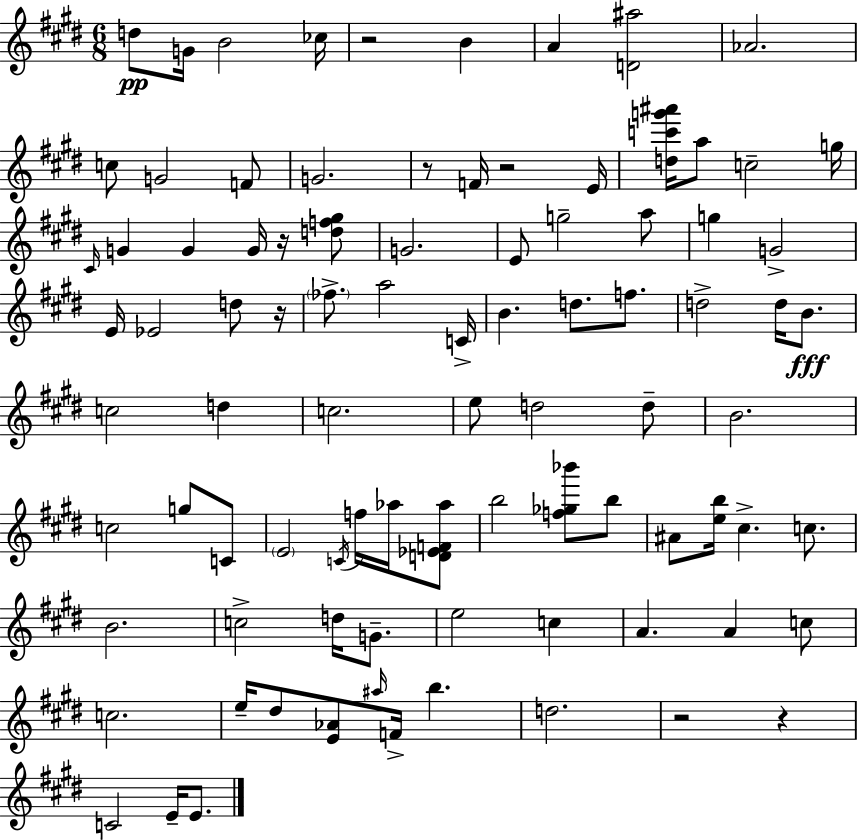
{
  \clef treble
  \numericTimeSignature
  \time 6/8
  \key e \major
  d''8\pp g'16 b'2 ces''16 | r2 b'4 | a'4 <d' ais''>2 | aes'2. | \break c''8 g'2 f'8 | g'2. | r8 f'16 r2 e'16 | <d'' c''' g''' ais'''>16 a''8 c''2-- g''16 | \break \grace { cis'16 } g'4 g'4 g'16 r16 <d'' f'' gis''>8 | g'2. | e'8 g''2-- a''8 | g''4 g'2-> | \break e'16 ees'2 d''8 r16 | \parenthesize fes''8.-> a''2 c'16-> | b'4. d''8. f''8. | d''2-> d''16 b'8.\fff | \break c''2 d''4 | c''2. | e''8 d''2 d''8-- | b'2. | \break c''2 g''8 c'8 | \parenthesize e'2 \acciaccatura { c'16 } f''16 aes''16 <d' ees' f' aes''>8 | b''2 <f'' ges'' bes'''>8 b''8 | ais'8 <e'' b''>16 cis''4.-> c''8. | \break b'2. | c''2-> d''16 g'8.-- | e''2 c''4 | a'4. a'4 c''8 | \break c''2. | e''16-- dis''8 <e' aes'>8 \grace { ais''16 } f'16-> b''4. | d''2. | r2 r4 | \break c'2 e'16-- e'8. | \bar "|."
}